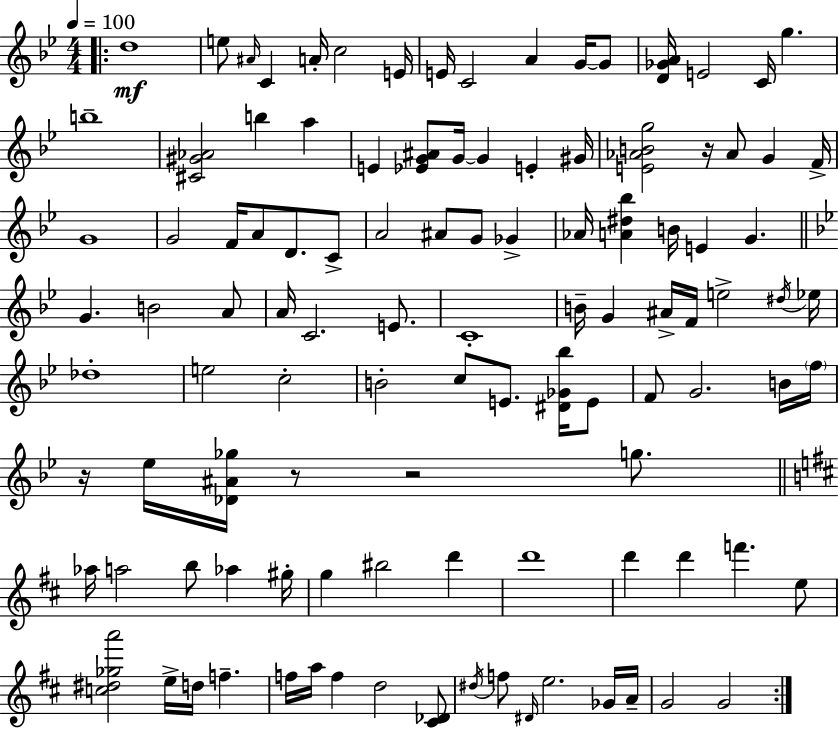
D5/w E5/e {A#4/s} C4/q A4/s C5/h E4/s E4/s C4/h A4/q G4/s G4/e [D4,Gb4,A4]/s E4/h C4/s G5/q. B5/w [C#4,G#4,Ab4]/h B5/q A5/q E4/q [Eb4,G4,A#4]/e G4/s G4/q E4/q G#4/s [E4,Ab4,B4,G5]/h R/s Ab4/e G4/q F4/s G4/w G4/h F4/s A4/e D4/e. C4/e A4/h A#4/e G4/e Gb4/q Ab4/s [A4,D#5,Bb5]/q B4/s E4/q G4/q. G4/q. B4/h A4/e A4/s C4/h. E4/e. C4/w B4/s G4/q A#4/s F4/s E5/h {D#5/s} Eb5/s Db5/w E5/h C5/h B4/h C5/e E4/e. [D#4,Gb4,Bb5]/s E4/e F4/e G4/h. B4/s F5/s R/s Eb5/s [Db4,A#4,Gb5]/s R/e R/h G5/e. Ab5/s A5/h B5/e Ab5/q G#5/s G5/q B#5/h D6/q D6/w D6/q D6/q F6/q. E5/e [C5,D#5,Gb5,A6]/h E5/s D5/s F5/q. F5/s A5/s F5/q D5/h [C#4,Db4]/e {D#5/s} F5/e {D#4/s} E5/h. Gb4/s A4/s G4/h G4/h